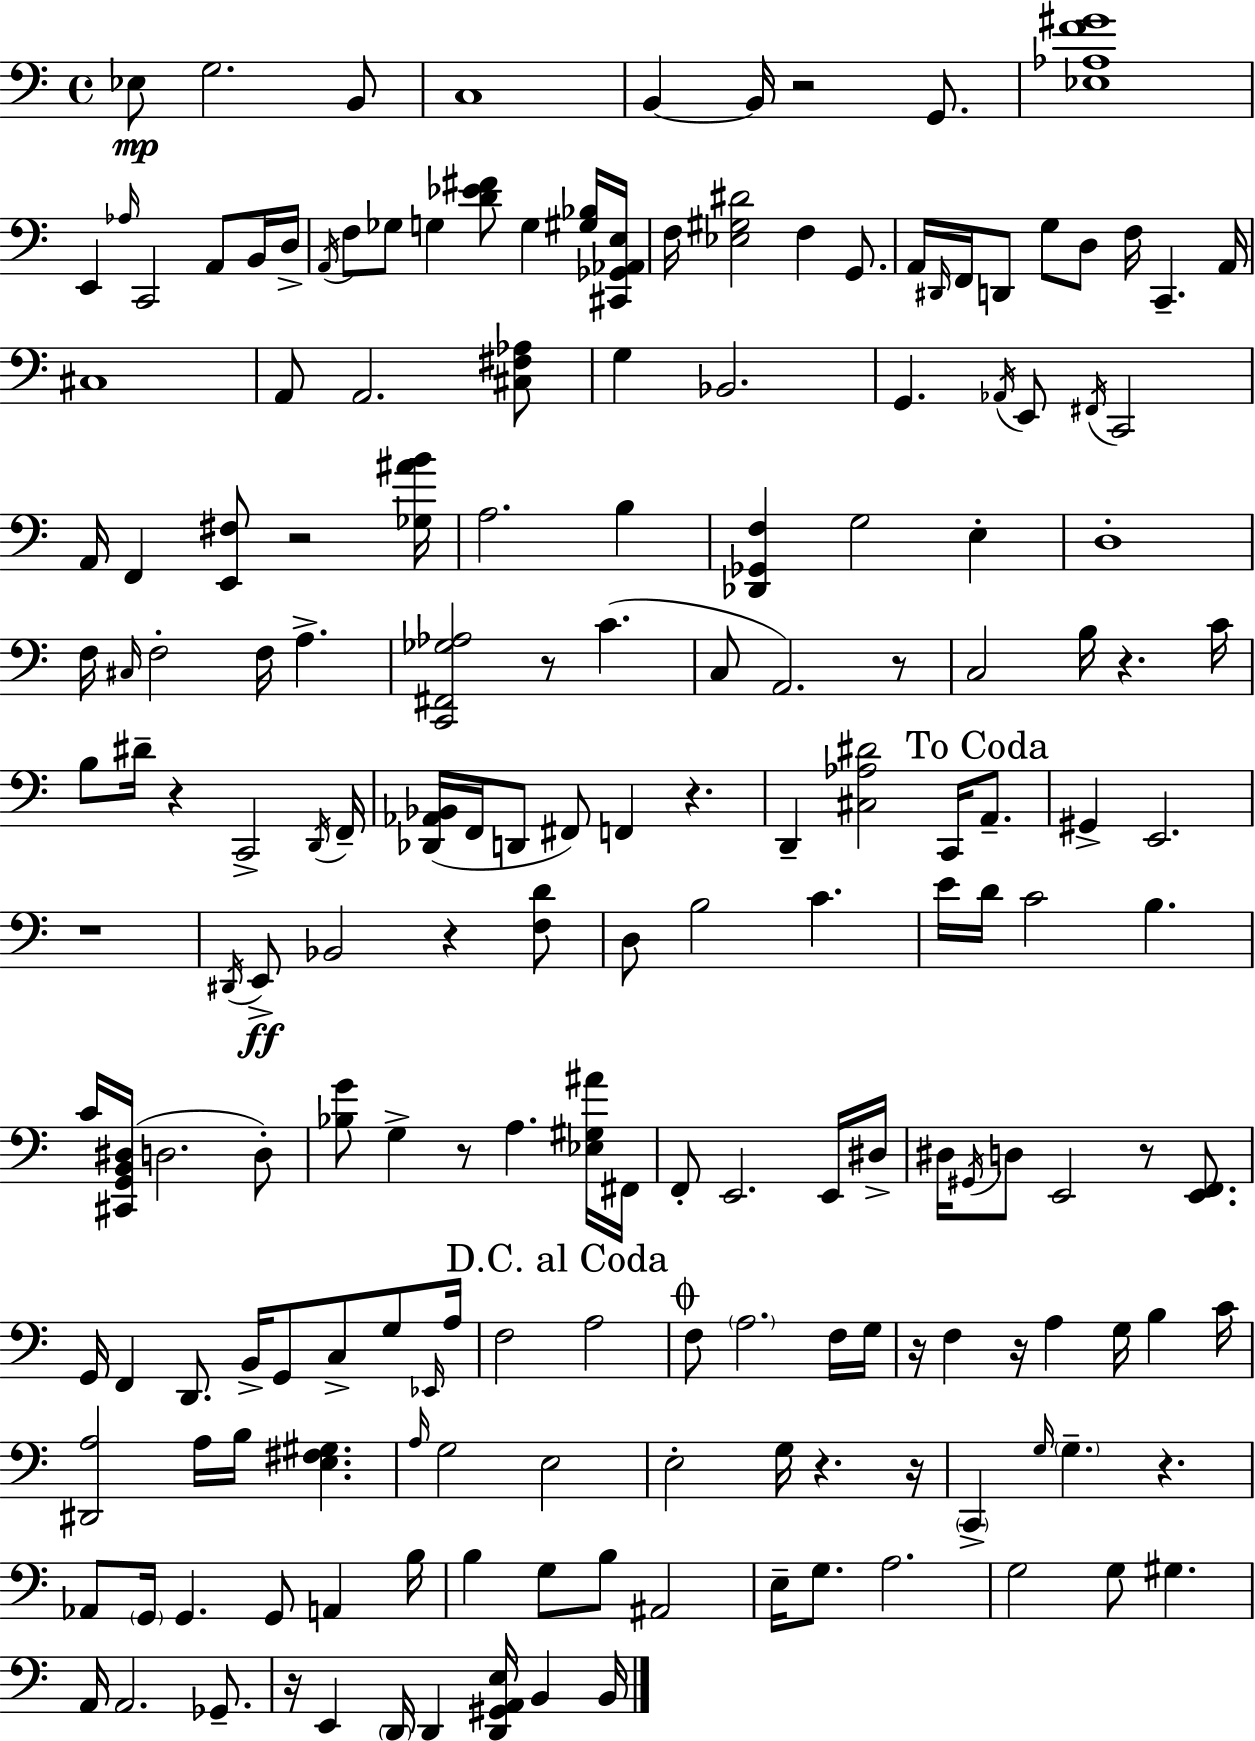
Eb3/e G3/h. B2/e C3/w B2/q B2/s R/h G2/e. [Eb3,Ab3,F4,G#4]/w E2/q {Ab3/s} C2/h A2/e B2/s D3/s {A2/s} F3/e Gb3/e G3/q [D4,Eb4,F#4]/e G3/q [G#3,Bb3]/s [C#2,Gb2,Ab2,E3]/s F3/s [Eb3,G#3,D#4]/h F3/q G2/e. A2/s {D#2/s} F2/s D2/e G3/e D3/e F3/s C2/q. A2/s C#3/w A2/e A2/h. [C#3,F#3,Ab3]/e G3/q Bb2/h. G2/q. {Ab2/s} E2/e {F#2/s} C2/h A2/s F2/q [E2,F#3]/e R/h [Gb3,A#4,B4]/s A3/h. B3/q [Db2,Gb2,F3]/q G3/h E3/q D3/w F3/s {C#3/s} F3/h F3/s A3/q. [C2,F#2,Gb3,Ab3]/h R/e C4/q. C3/e A2/h. R/e C3/h B3/s R/q. C4/s B3/e D#4/s R/q C2/h {D2/s} F2/s [Db2,Ab2,Bb2]/s F2/s D2/e F#2/e F2/q R/q. D2/q [C#3,Ab3,D#4]/h C2/s A2/e. G#2/q E2/h. R/w {D#2/s} E2/e Bb2/h R/q [F3,D4]/e D3/e B3/h C4/q. E4/s D4/s C4/h B3/q. C4/s [C#2,G2,B2,D#3]/s D3/h. D3/e [Bb3,G4]/e G3/q R/e A3/q. [Eb3,G#3,A#4]/s F#2/s F2/e E2/h. E2/s D#3/s D#3/s {G#2/s} D3/e E2/h R/e [E2,F2]/e. G2/s F2/q D2/e. B2/s G2/e C3/e G3/e {Eb2/s} A3/s F3/h A3/h F3/e A3/h. F3/s G3/s R/s F3/q R/s A3/q G3/s B3/q C4/s [D#2,A3]/h A3/s B3/s [E3,F#3,G#3]/q. {A3/s} G3/h E3/h E3/h G3/s R/q. R/s C2/q {G3/s} G3/q. R/q. Ab2/e G2/s G2/q. G2/e A2/q B3/s B3/q G3/e B3/e A#2/h E3/s G3/e. A3/h. G3/h G3/e G#3/q. A2/s A2/h. Gb2/e. R/s E2/q D2/s D2/q [D2,G#2,A2,E3]/s B2/q B2/s